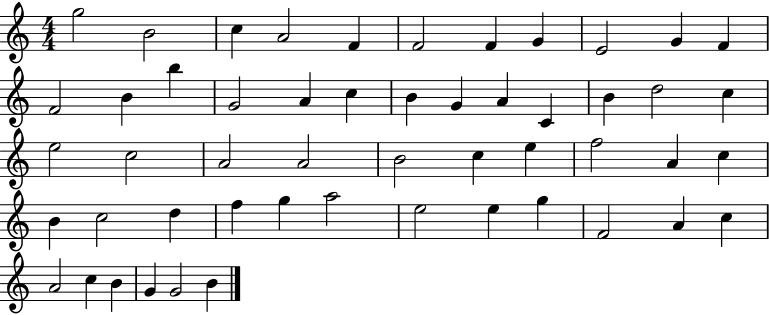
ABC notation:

X:1
T:
M:4/4
L:1/8
K:C
g4 B4 | c2 A4 F2 | F4 F2 G2 | E4 G2 F2 |
F4 B2 b2 | G4 A2 c2 | B2 G2 A2 C2 | B2 d4 c2 |
e4 c4 | A4 A4 | B4 c2 e2 | f4 A2 c2 |
B2 c4 d2 | f2 g2 a4 | e4 e2 g2 | F4 A2 c2 |
A4 c2 B2 | G2 G4 B2 |]